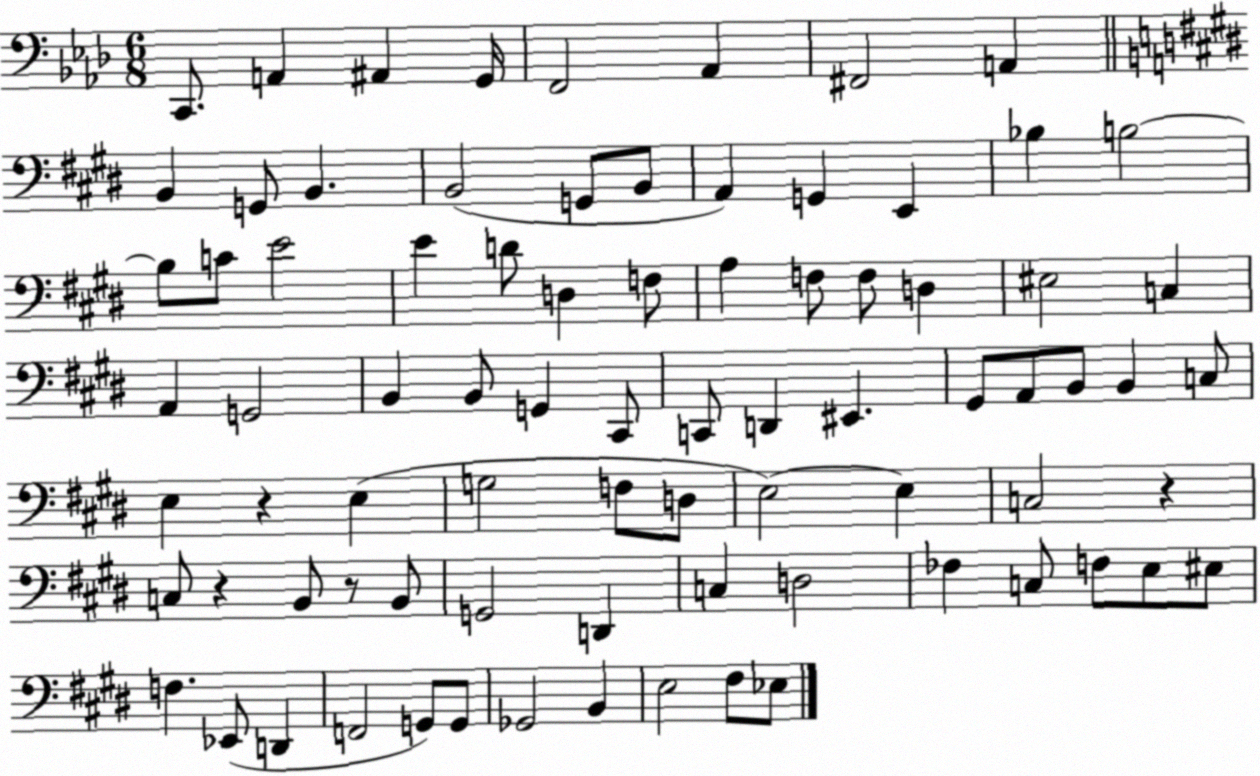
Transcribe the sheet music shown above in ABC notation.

X:1
T:
M:6/8
L:1/8
K:Ab clef=bass
C,,3/2 =A,,2 ^A,,2 G,,/2 | F,,4 A,,2 | ^F,,4 =A,,2 ||
K:E clef=bass
B,,2 =G,, B,,3 | (B,,4 =G,, B,, | A,,2) =G,,2 E,,2 | _B,2 =B,4- |
B, =C E4 | E2 =D =D,2 =F, | A,2 =F, =F, =D,2 | ^E,4 =C,2 |
A,,2 =G,,4 | B,,2 B,, =G,,2 C,, | =C,, =D,,2 ^E,,3 | G,, A,, B,, B,,2 =C, |
E,2 z2 (E,2 | =G,4 =F, =D, | E,4-) E,2 | =C,4 z2 |
=C, z2 B,, z B,, | =G,,4 =D,,2 | =C,2 =D,4 | _F,2 =C, =F, E, ^E, |
=F,3 (_E,, =D,,2 | =F,,4 =G,,) =G,, | _G,,4 B,,2 | E,4 F, _E, |]